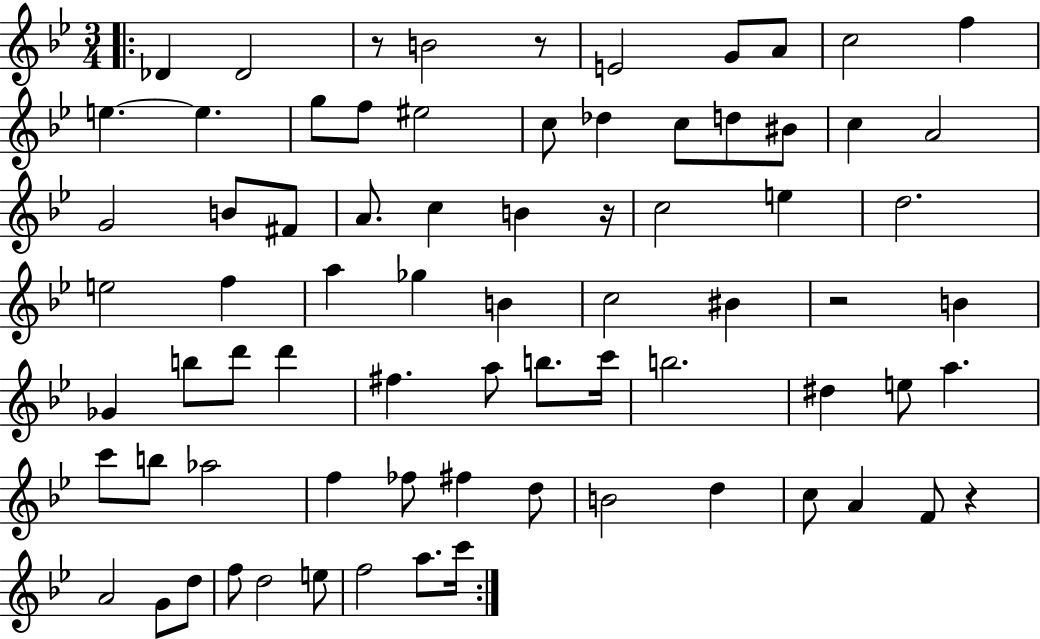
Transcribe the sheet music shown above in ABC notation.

X:1
T:
M:3/4
L:1/8
K:Bb
|: _D2 _D4 | z =B4 z | =E4 G A | c4 f2 |
=e3- =e3 | g f ^e4 | c _d2 c =d ^B | c2 A4 |
G4 =B ^F | A3/2 c2 =B2 z/2 | c4 =e2 | d6 |
=e4 f2 | a2 _g2 =B2 | c4 ^B2 | z4 =B2 |
_G2 =b d' d'2 | ^f3 a =b3/2 c'/2 | =b6 | ^d2 =e a3 |
c' =b _a4 | f2 _f ^f2 d | =B4 d2 | c A2 F z2 |
A4 G d | f d4 =e | f4 a3/2 c'/2 :|